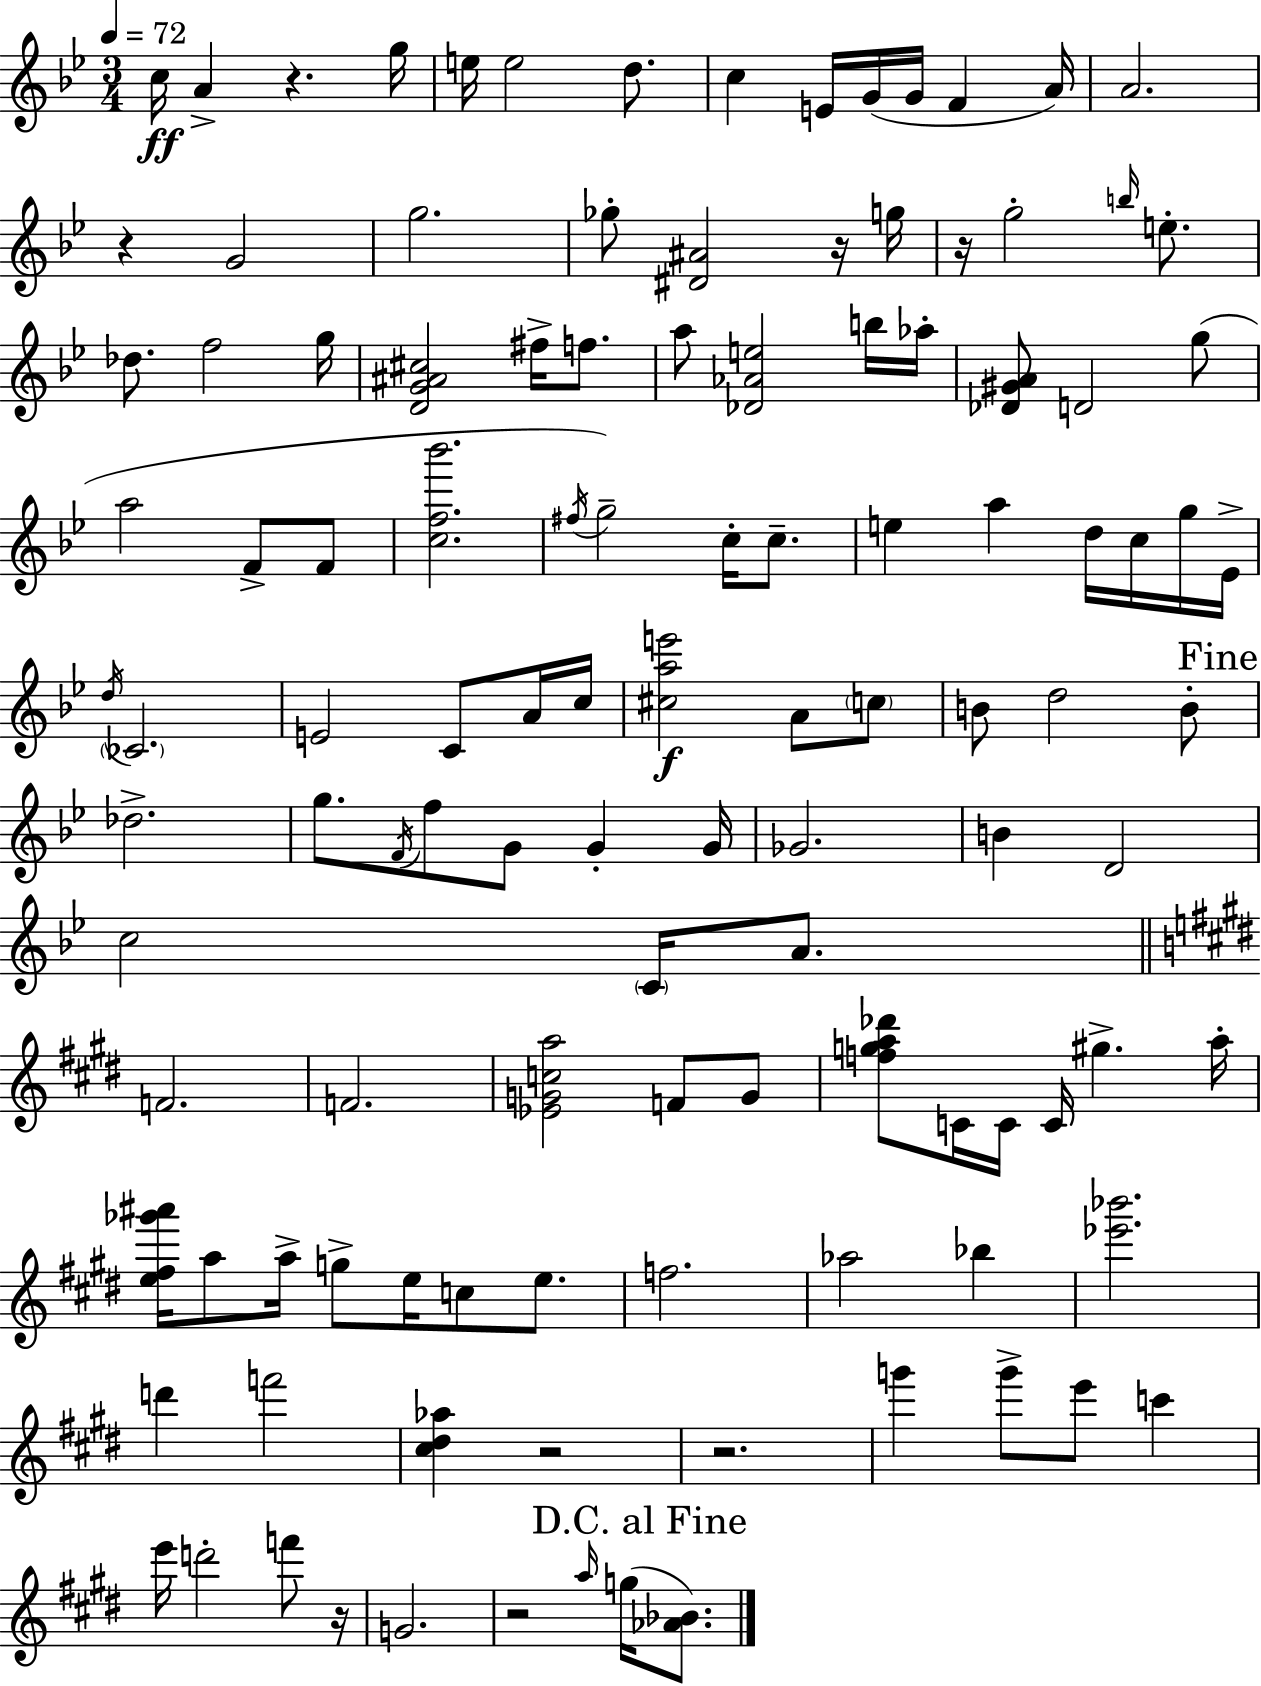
{
  \clef treble
  \numericTimeSignature
  \time 3/4
  \key g \minor
  \tempo 4 = 72
  c''16\ff a'4-> r4. g''16 | e''16 e''2 d''8. | c''4 e'16 g'16( g'16 f'4 a'16) | a'2. | \break r4 g'2 | g''2. | ges''8-. <dis' ais'>2 r16 g''16 | r16 g''2-. \grace { b''16 } e''8.-. | \break des''8. f''2 g''16 | <d' g' ais' cis''>2 fis''16-> f''8. | a''8 <des' aes' e''>2 b''16 aes''16-. | <des' gis' a'>8 d'2 g''8( | \break a''2 f'8-> f'8 | <c'' f'' bes'''>2. | \acciaccatura { fis''16 }) g''2-- c''16-. c''8.-- | e''4 a''4 d''16 c''16 g''16 ees'16-> | \break \acciaccatura { d''16 } \parenthesize ces'2. | e'2 c'8 a'16 c''16 | <cis'' a'' e'''>2\f a'8 \parenthesize c''8 | b'8 d''2 b'8-. | \break \once \override Score.RehearsalMark.break-visibility = #begin-of-line-invisible \once \override Score.RehearsalMark.self-alignment-X = #RIGHT \mark "Fine" des''2.-> | g''8. \acciaccatura { f'16 } f''8 g'8 g'4-. g'16 | ges'2. | b'4 d'2 | \break c''2 \parenthesize c'16 a'8. | \bar "||" \break \key e \major f'2. | f'2. | <ees' g' c'' a''>2 f'8 g'8 | <f'' g'' a'' des'''>8 c'16 c'16 c'16 gis''4.-> a''16-. | \break <e'' fis'' ges''' ais'''>16 a''8 a''16-> g''8-> e''16 c''8 e''8. | f''2. | aes''2 bes''4 | <ees''' bes'''>2. | \break d'''4 f'''2 | <cis'' dis'' aes''>4 r2 | r2. | g'''4 g'''8-> e'''8 c'''4 | \break e'''16 d'''2-. f'''8 r16 | g'2. | r2 \grace { a''16 }( g''16 <aes' bes'>8.) | \once \override Score.RehearsalMark.break-visibility = #begin-of-line-invisible \once \override Score.RehearsalMark.self-alignment-X = #RIGHT \mark "D.C. al Fine" \bar "|."
}